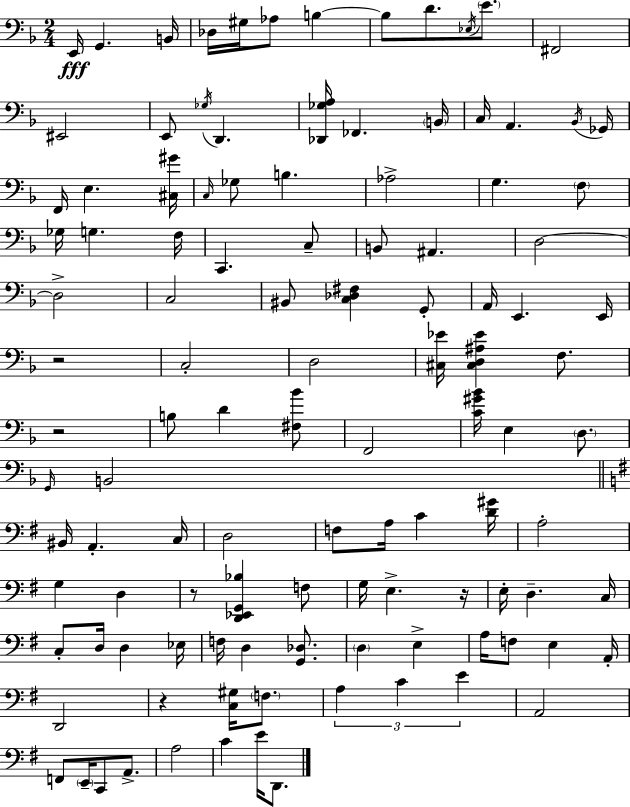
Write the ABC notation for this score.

X:1
T:
M:2/4
L:1/8
K:Dm clef=bass
!fff!E,,/2 G,,3 =B,,/2 | _D,/2 ^G,/2 _A, =B,2- | =B, D3/2 {/_E,/2} =E3/2 | ^F,,4 |
^E,,4 | E,, {/_G,/2} D,,3 | [_D,,_G,A,]/2 _F,,3 =B,,/2 | C,/2 A,,3 {/B,,/2} _G,,/2 |
F,,/2 E,3 [^C,^G]/2 | {C,/2} _G, =B,3 | !accent!_A,4 | G,3 F, |
_G,/2 =G,3 F,/2 | C,,3 !tenuto!C, | =B,, ^A,,3 | D,4- |
!accent!D,4 | C,4 | ^B,, [C,_D,^F,]2 .G,, | A,,/2 E,,3 E,,/2 |
z4 | .C,4 | D,4 | [^C,_E]/2 [^C,D,^A,_E]2 F,3/2 |
z4 | =B, D2 [^F,_B] | F,,4 | [C^GB]/2 E,2 D,3/2 |
{G,,/2} =B,,4 ||
K:G clef=bass
^B,,/2 .A,,3 C,/2 | D,4 | =F, A,/2 C2 [D^G]/2 | .A,4 |
G,2 D,2 | z [D,,_E,,G,,_B,]2 =F, | G,/2 !accent!E,3 z/2 | .E,/2 !tenuto!D,3 C,/2 |
.C, D,/2 D,2 _E,/2 | =F,/2 D,2 [G,,_D,]3/2 | D,2 !accent!E,2 | A,/2 =F, E,2 .A,,/2 |
D,,4 | z2 [C,^G,]/2 =F,3/2 | (3A,2 C2 E2 | A,,4 |
=F,, !tenuto!E,,/2 C,, !accent!A,,3/2 | A,4 | C2 E/2 D,,3/2 |]